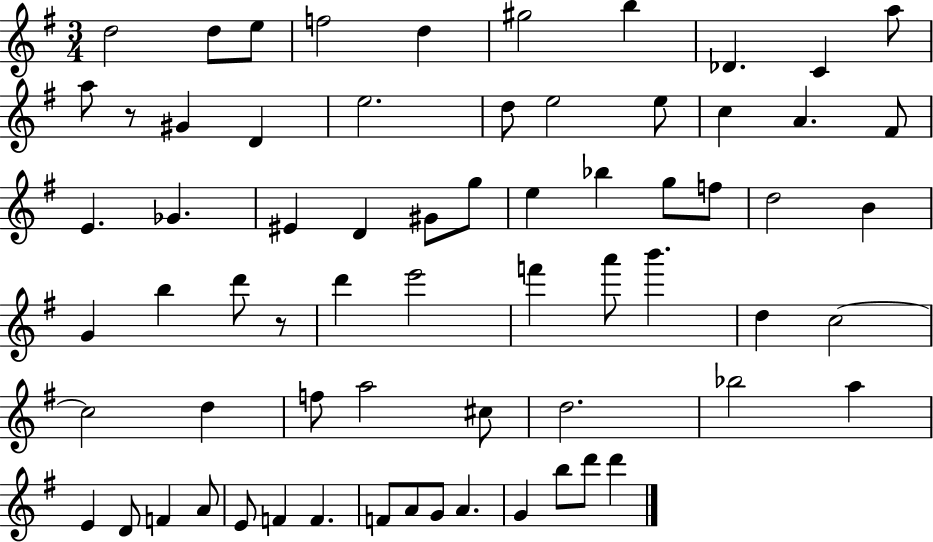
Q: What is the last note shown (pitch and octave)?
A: D6